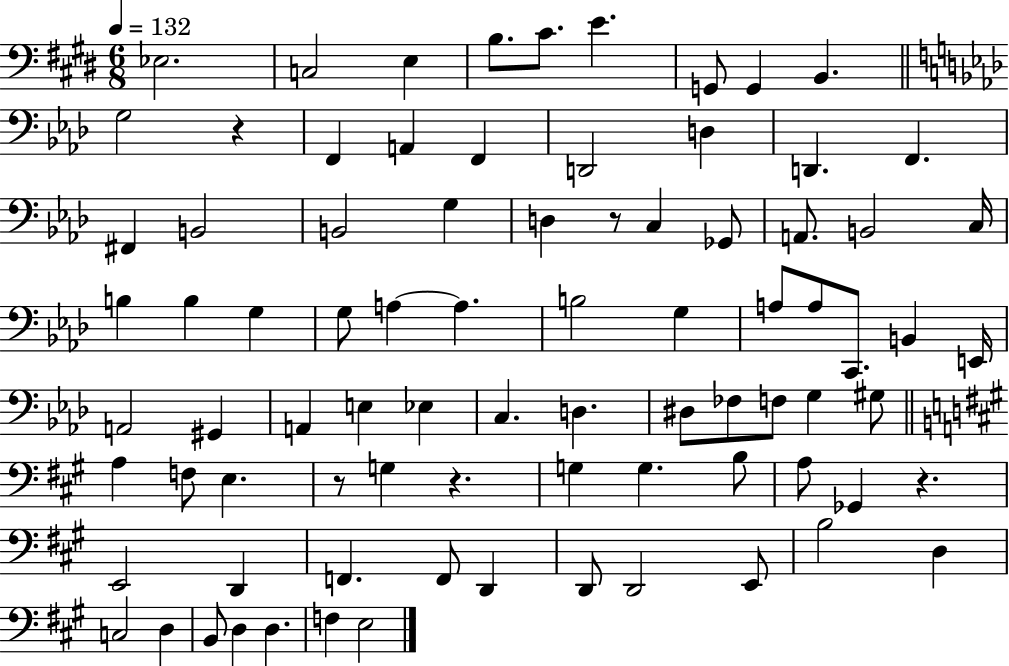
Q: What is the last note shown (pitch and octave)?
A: E3